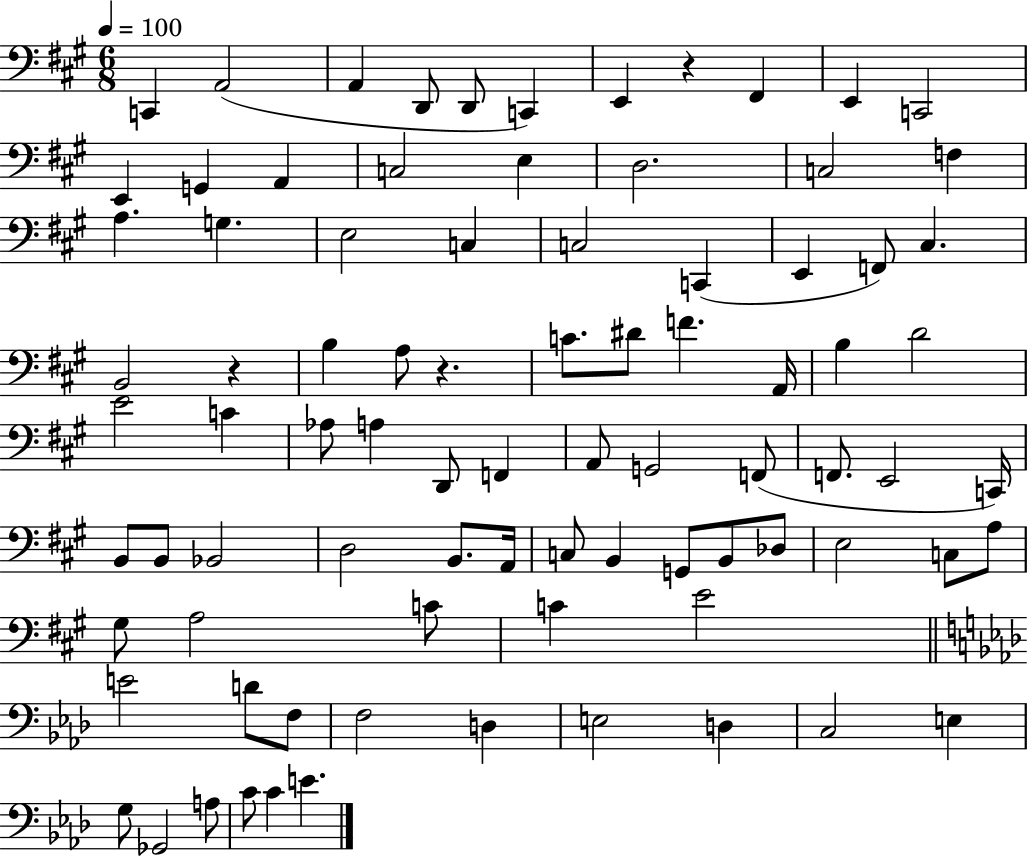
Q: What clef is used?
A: bass